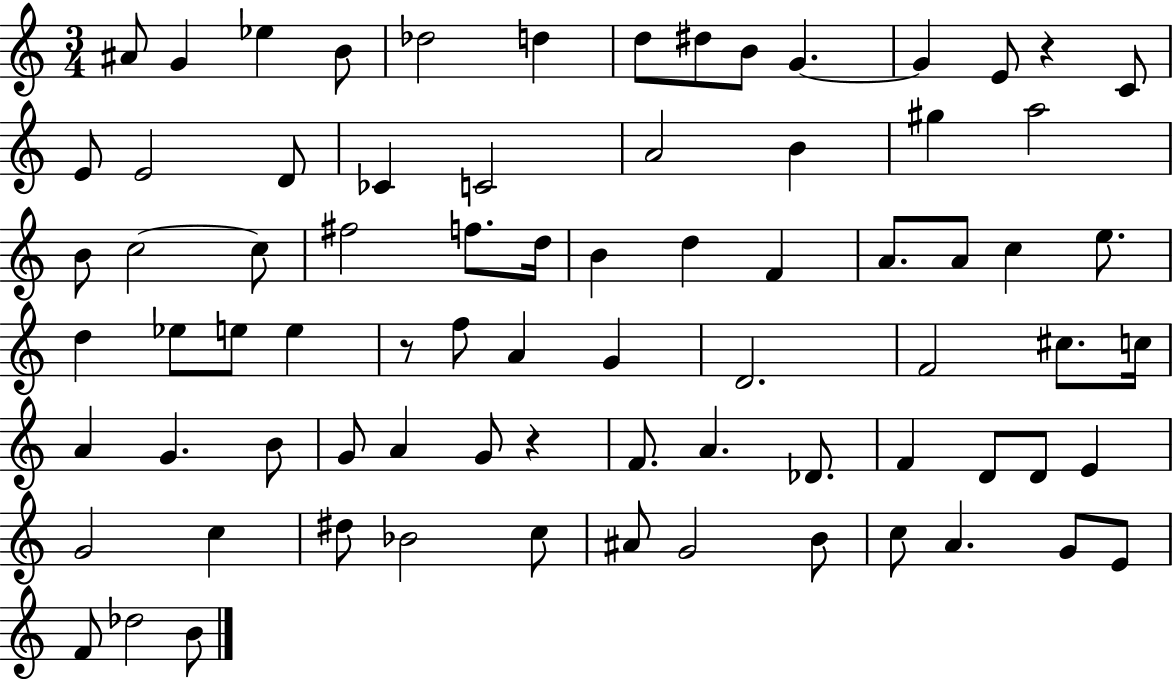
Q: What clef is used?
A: treble